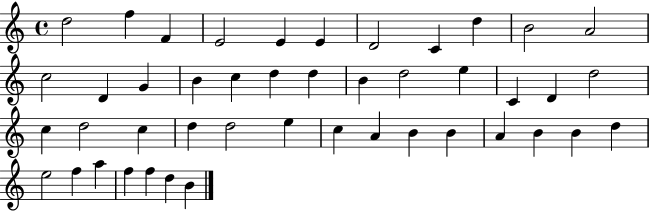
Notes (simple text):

D5/h F5/q F4/q E4/h E4/q E4/q D4/h C4/q D5/q B4/h A4/h C5/h D4/q G4/q B4/q C5/q D5/q D5/q B4/q D5/h E5/q C4/q D4/q D5/h C5/q D5/h C5/q D5/q D5/h E5/q C5/q A4/q B4/q B4/q A4/q B4/q B4/q D5/q E5/h F5/q A5/q F5/q F5/q D5/q B4/q